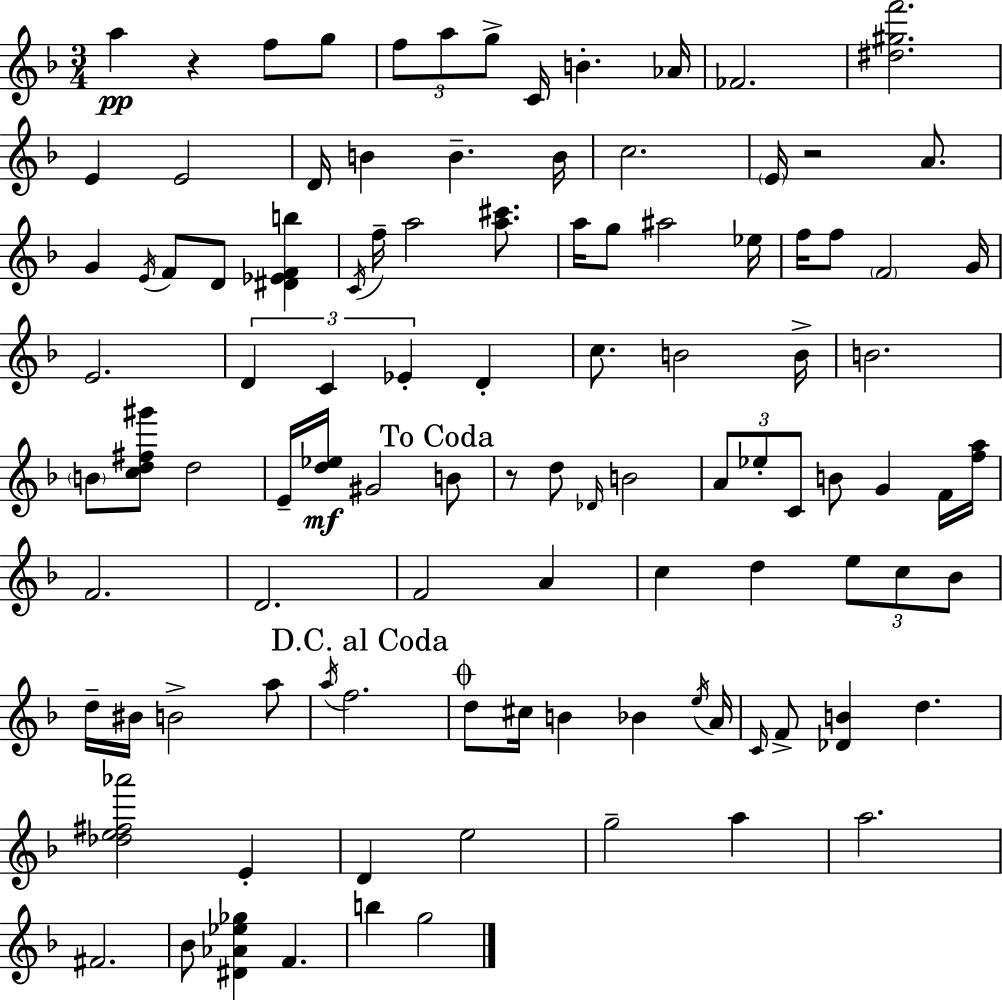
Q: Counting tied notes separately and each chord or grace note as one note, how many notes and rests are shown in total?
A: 104